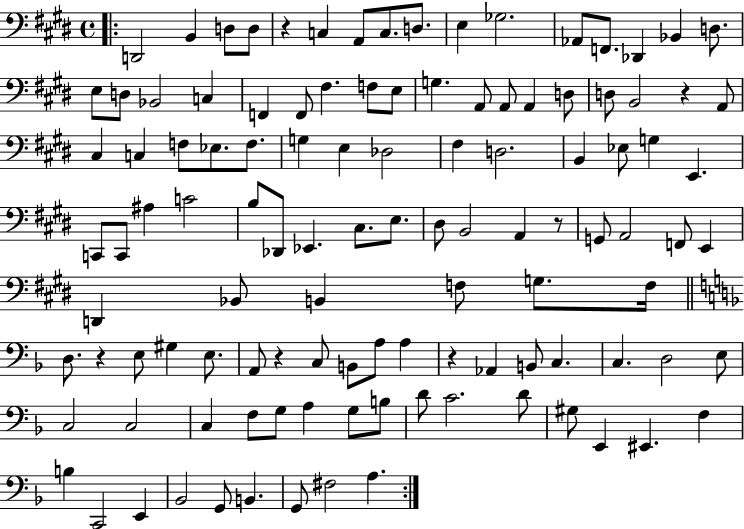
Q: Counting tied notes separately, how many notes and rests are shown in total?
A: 113